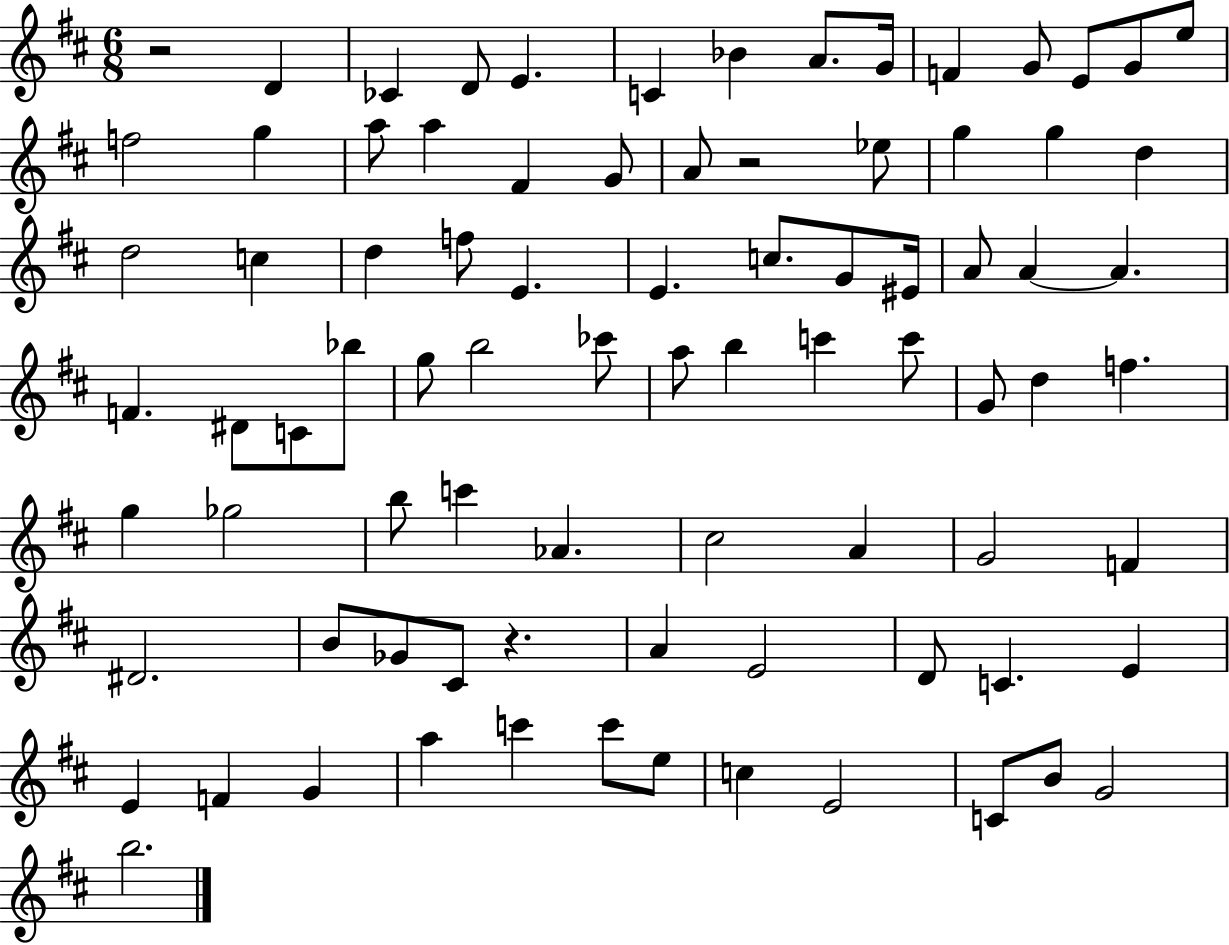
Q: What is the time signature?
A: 6/8